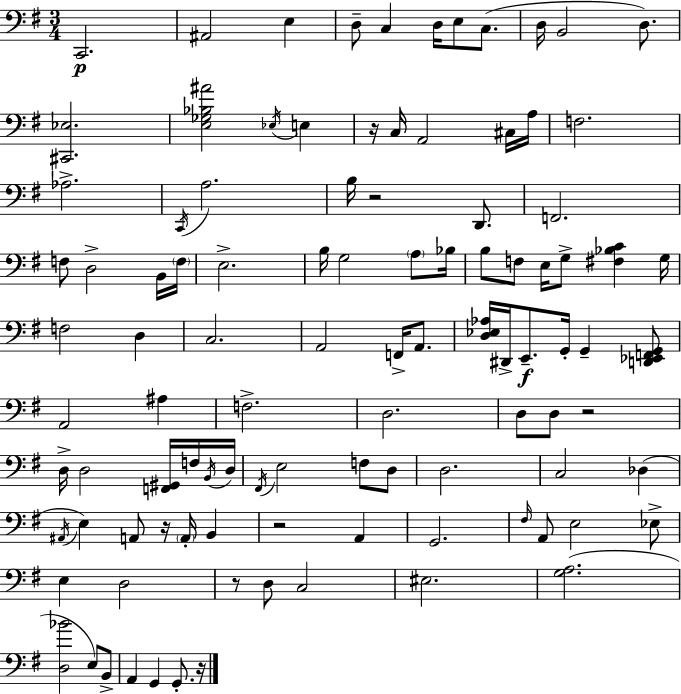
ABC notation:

X:1
T:
M:3/4
L:1/8
K:G clef=bass
!p!C,,6 | ^A,,4 E,2 | !tenuto!D, C,2 D,/2 E, (C,3/2 | D,/2 B,,4 D,3/2) |
[^C,,_E,]6 | [E,_G,_B,^A]4 {/_E,/2} =E,2 | z/2 C,/2 A,,4 ^C,/2 A,/2 | =F,6 |
!accent!_A,6 | {/C,,/2} A,6 | B,/2 z4 D,,3/2 | =F,,6 |
=F, !accent!D,4 B,,/2 =F,/2 | !accent!E,6 | B,/2 G,4 A, _B,/2 | B, =F, E,/2 !accent!G, [^F,_B,C]2 G,/2 |
=F,4 D,2 | C,6 | A,,4 !accent!=F,,/2 A,,3/2 | [D,_E,_A,]/2 !accent!^D,,/2 !f!!tenuto!=E,,3/2 .G,,/2 !tenuto!G,,2 [=D,,_E,,=F,,G,,] |
A,,4 ^A,2 | !accent!=F,6 | D,6 | D, D, z4 |
!accent!D,/2 D,4 [=F,,^G,,]/2 =F,/2 {/B,,/2} D,/2 | {/F,,/2} E,4 =F, D, | D,6 | C,4 (_D,2 |
{/^A,,/2} E,2) =A,, z/2 .=A,,/2 B,,2 | z4 A,,2 | G,,6 | {F,/2} A,, E,4 !accent!_E, |
E,2 D,4 | z D, C,4 | ^E,6 | ([G,A,]6 |
[D,_B]4 E,) !accent!=B,, | A,,2 G,,2 .G,,3/2 z/2 |]